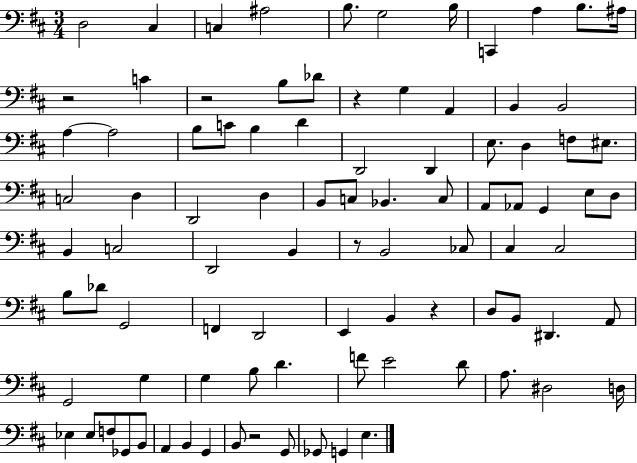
X:1
T:
M:3/4
L:1/8
K:D clef=bass
D,4 C,2 | =C,2 ^A,4 | B,3/2 G,4 B,/2 | =C,,2 A,2 B,3/2 ^A,/2 |
z4 =C2 | z4 B, _D | z2 G,2 A,,2 | B,,2 B,,4 |
A,2- A,4 | B, =C B,2 D2 | D,,4 D,,2 | E,3/2 D,2 =F, ^E,3/2 |
=C,4 D,2 | D,,4 D,2 | B,, =C, _B,,3 =C, | A,, _A,, G,,2 E, D, |
B,,2 =C,4 | D,,4 B,,2 | z B,,4 _C, | C,2 C,4 |
B, _D G,,4 | =F,,2 D,,4 | E,,2 B,,2 z2 | D, B,, ^D,,3 A,, |
G,,4 G,2 | G,2 B, D3 | =F E4 D | A,3/2 ^D,4 =D,/2 |
_E,2 _E, =F, _G,, B,, | A,,2 B,,2 G,,2 | B,, z4 G,, | _G,, =G,,2 E,3 |]